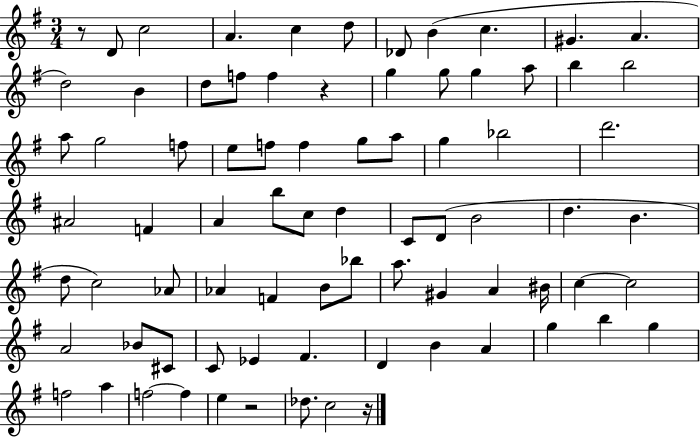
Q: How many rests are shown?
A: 4